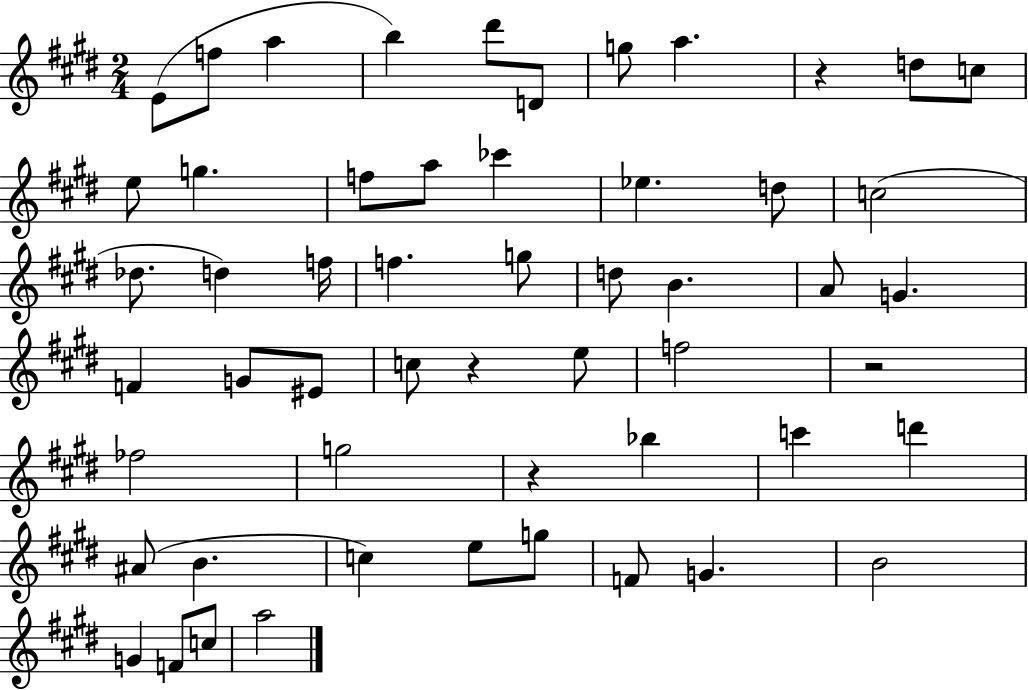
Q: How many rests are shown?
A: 4